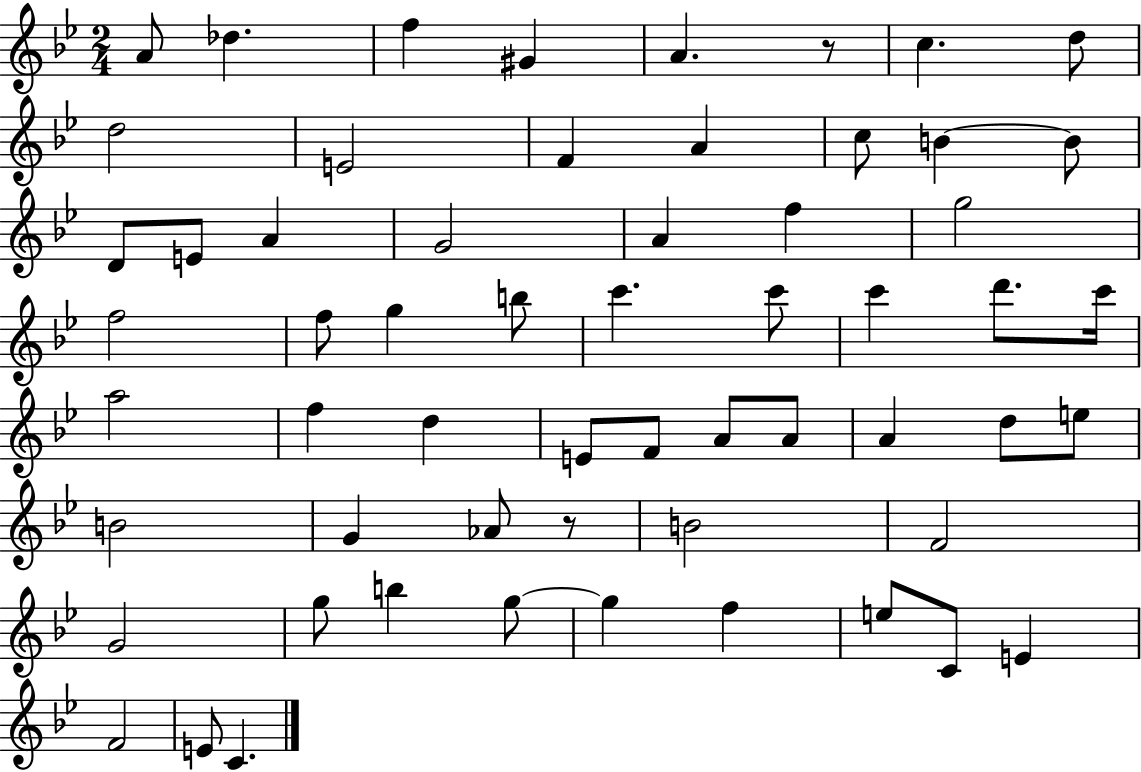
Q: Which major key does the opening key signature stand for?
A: Bb major